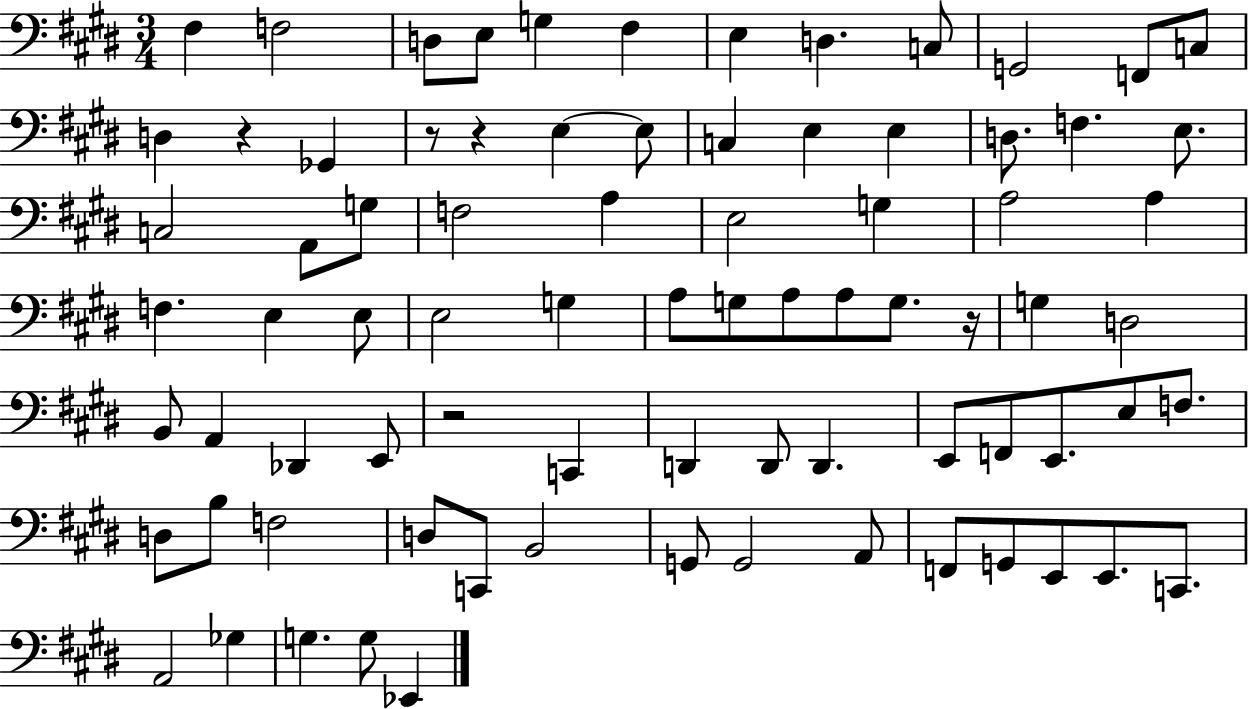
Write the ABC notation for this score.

X:1
T:
M:3/4
L:1/8
K:E clef=bass
F,2 =F,4 | =D, E, =G,2 F,2 | E,2 =D,3 =C, | =G,,4 =F,, =C, |
=D,2 z2 _G,,2 | z z2 E,2- E, | =C,2 E,2 E,2 | =D,3/2 =F,3 E,3/2 |
=C,4 A,, =G, | =F,4 A,2 | E,4 =G,2 | A,4 A,2 |
=F,3 E,2 E, | E,4 =G,2 | A, =G, A, A, =G,3/2 z/2 | =G,2 =D,4 |
B,, A,,2 _D,,2 E,, | z4 =C,,2 | =D,,2 =D,, =D,,3 | E,, =F,, E,,3/2 E, =F,3/2 |
=D, B, =F,4 | =D, =C,, B,,4 | =G,, =G,,4 A,, | =F,, =G,, E,, E,,3/2 =C,,3/2 |
A,,4 _G,2 | =G,3 =G, _E,,2 |]